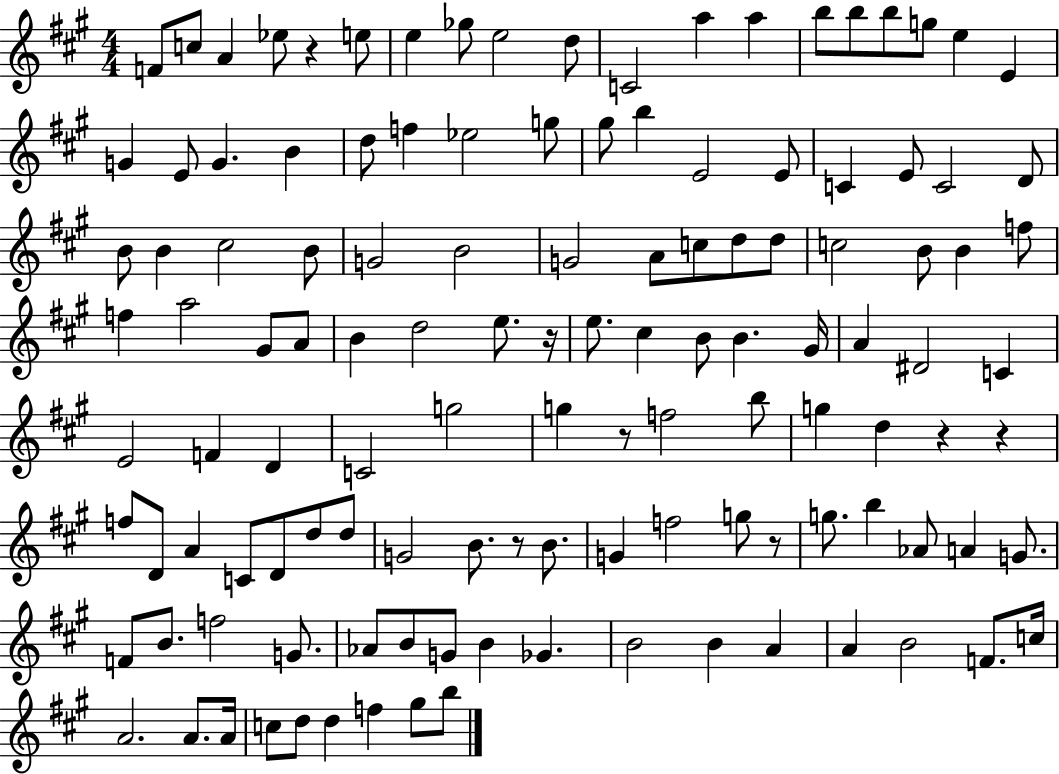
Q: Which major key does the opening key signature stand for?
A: A major